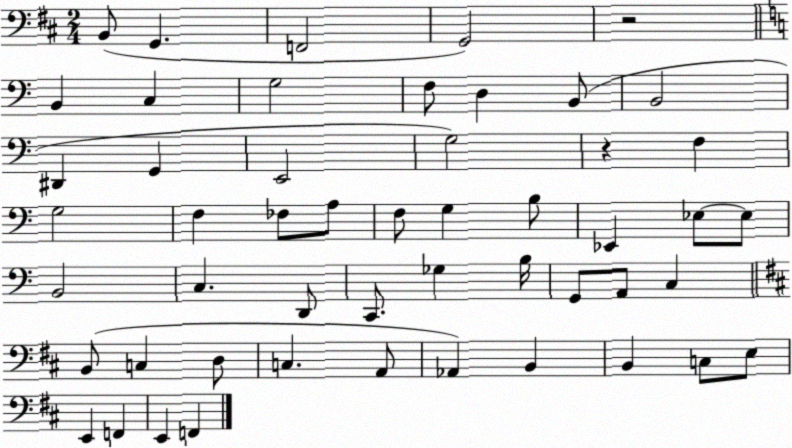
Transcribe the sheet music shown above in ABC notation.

X:1
T:
M:2/4
L:1/8
K:D clef=bass
(B,, G,,3 | =F,,4 | G,,4) | z4 ||
K:C clef=bass
B,,2 C,2 | G,4 | F, D,2 (B,, | B,,4 |
^D,,2 G,,2 | E,,4 | G,4) | z2 F,2 |
G,4 | F,2 _F, A, | F, G,2 B, | _E,,2 _E,- _E, |
B,,4 | C,3 D,, | C,,3/2 _G,2 B,/2 | G,, A,, C,2 ||
K:D clef=bass
(B,, =C,2 D, | =C,3 A,, | _A,,2) B,,2 | B,,2 =C, E, |
E,,2 =F,,2 | E,,2 =F,,2 |]